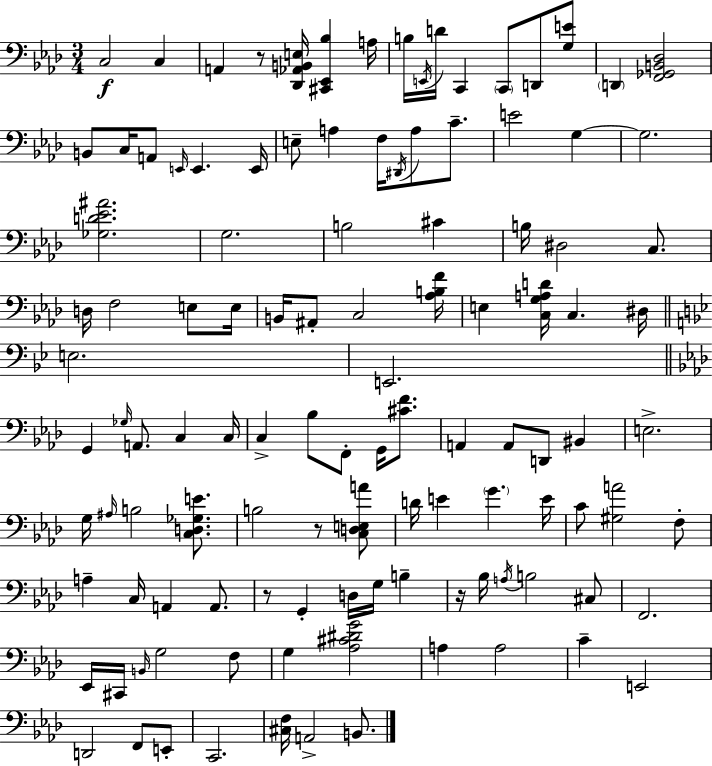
{
  \clef bass
  \numericTimeSignature
  \time 3/4
  \key f \minor
  c2\f c4 | a,4 r8 <des, aes, b, e>16 <cis, ees, bes>4 a16 | b16 \acciaccatura { e,16 } d'16 c,4 \parenthesize c,8 d,8 <g e'>8 | \parenthesize d,4 <f, ges, b, des>2 | \break b,8 c16 a,8 \grace { e,16 } e,4. e,16 | e8-- a4 f16 \acciaccatura { dis,16 } a8 c'8.-- | e'2 g4~ | g2. | \break <ges d' ees' ais'>2. | g2. | b2 cis'4 | b16 dis2 c8. | \break d16 f2 e8 e16 | b,16 ais,8-. c2 <aes b f'>16 | e4 <c g a d'>16 c4. dis16 | \bar "||" \break \key bes \major e2. | e,2. | \bar "||" \break \key aes \major g,4 \grace { ges16 } a,8. c4 c16 | c4-> bes8 f,8-. g,16 <cis' f'>8. | a,4 a,8 d,8 bis,4 | e2.-> | \break g16 \grace { ais16 } b2 <c d ges e'>8. | b2 r8 <c d e a'>8 | d'16 e'4 \parenthesize g'4. e'16 | c'8 <gis a'>2 f8-. | \break a4-- c16 a,4 a,8. | r8 g,4-. d16 g16 b4-- | r16 bes16 \acciaccatura { a16 } b2 cis8 | f,2. | \break ees,16 cis,16 \grace { b,16 } g2 f8 | g4 <aes cis' dis' g'>2 | a4 a2 | c'4-- e,2 | \break d,2 f,8 e,8-. | c,2. | <cis f>16 a,2-> b,8. | \bar "|."
}